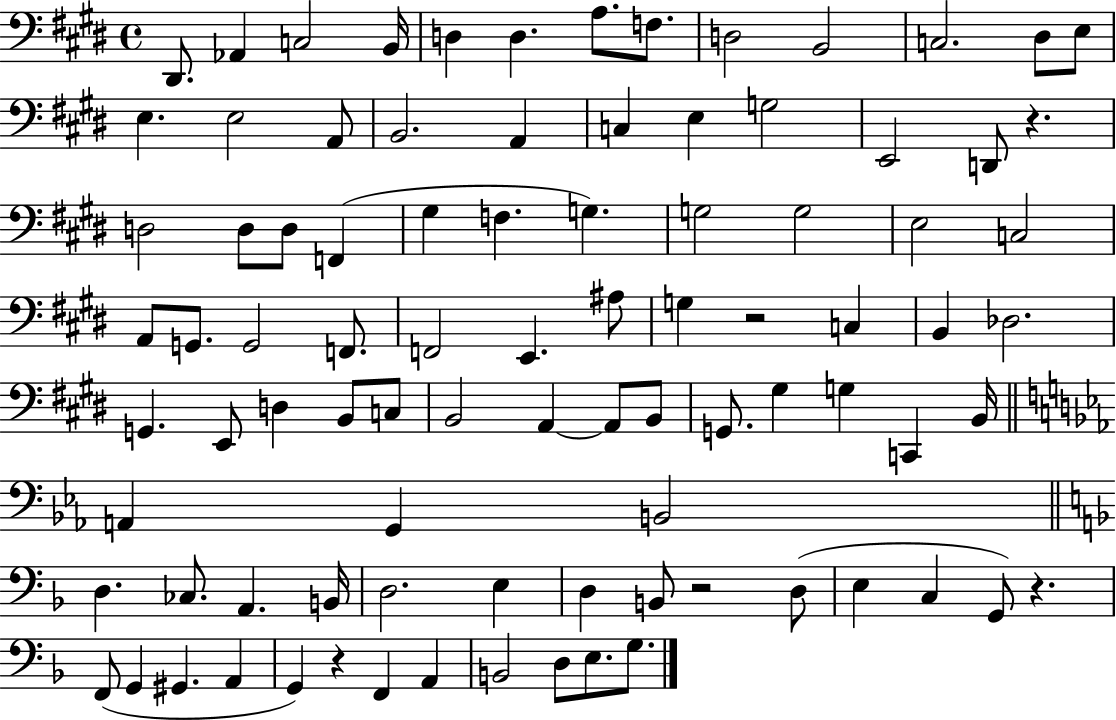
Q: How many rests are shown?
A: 5